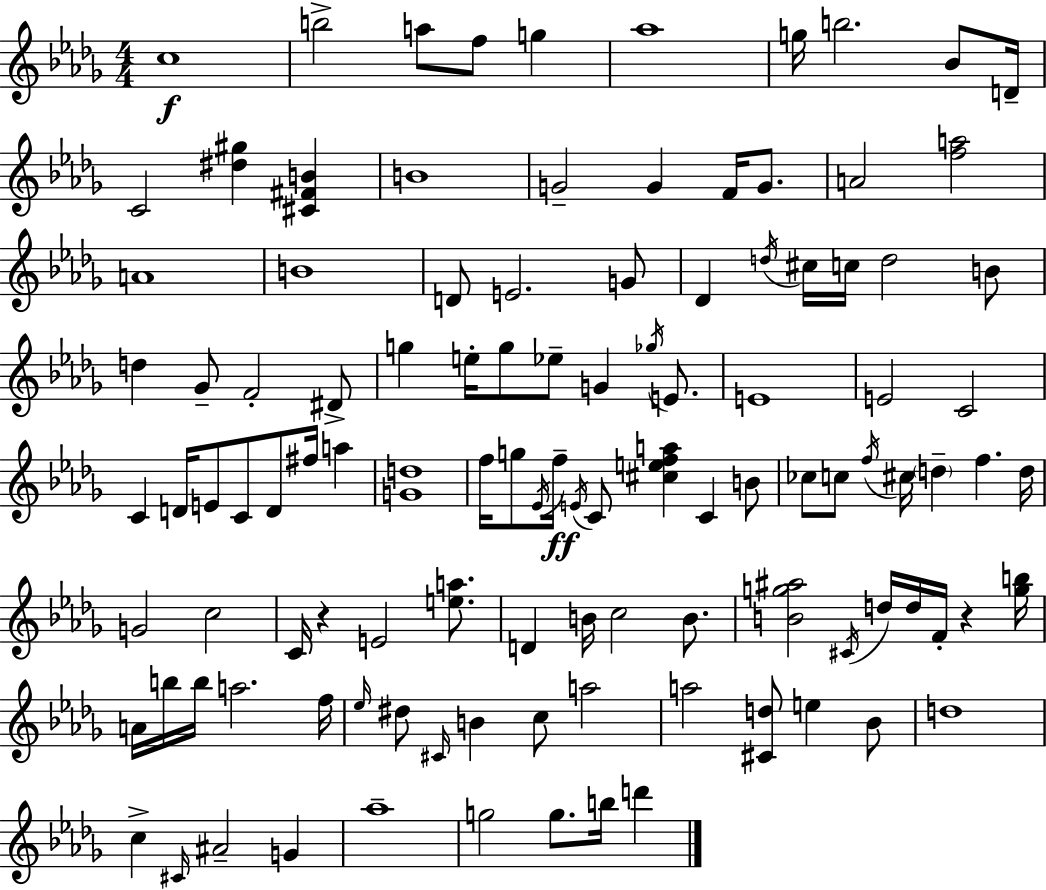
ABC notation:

X:1
T:
M:4/4
L:1/8
K:Bbm
!f!c8 | !accent!=b4 =a f =g2 | a8 | =g/2 =b6 _B !tenuto!=D/2 |
C4 [^d^g]2 [^C^F=B]2 | =B8 | !tenuto!=G4 =G2 F/2 =G3/2 | =A4 [f=a]4 |
=A8 | =B8 | =D =E6 =G | D2 {/=d/2} ^c/2 =c/2 =d4 =B |
=d2 !tenuto!G .F4 !accent!^D | =g2 .=e/2 =g !tenuto!_e =G2 {/_g/2} =E3/2 | =E8 | =E4 C4 |
C2 =D/2 =E C =D ^f/2 =a2 | [=G=d]8 | f/2 =g {/E/2} !ff!!tenuto!f/2 {/=E/2} C [^c=ef=a]2 =C2 =B | _c =c {/f/2} ^c/2 !tenuto!=d2 f3 =d/2 |
=G4 c4 | C/2 z2 =E4 [=e=a]3/2 | =D2 =B/2 c4 =B3/2 | [=B=g^a]4 {/^C/2} =d/2 =d/2 .F/2 z2 [=g=b]/2 |
=A/2 =b/2 =b/2 =a6 f/2 | {e/2} ^d {^C/2} =B2 =c =a4 | =a4 [^C=d] =e2 B | =d8 |
!accent!c2 {^C/2} !tenuto!^A4 =G2 | !tenuto!a8 | =g4 =g3/2 =b/2 =d'2 |]